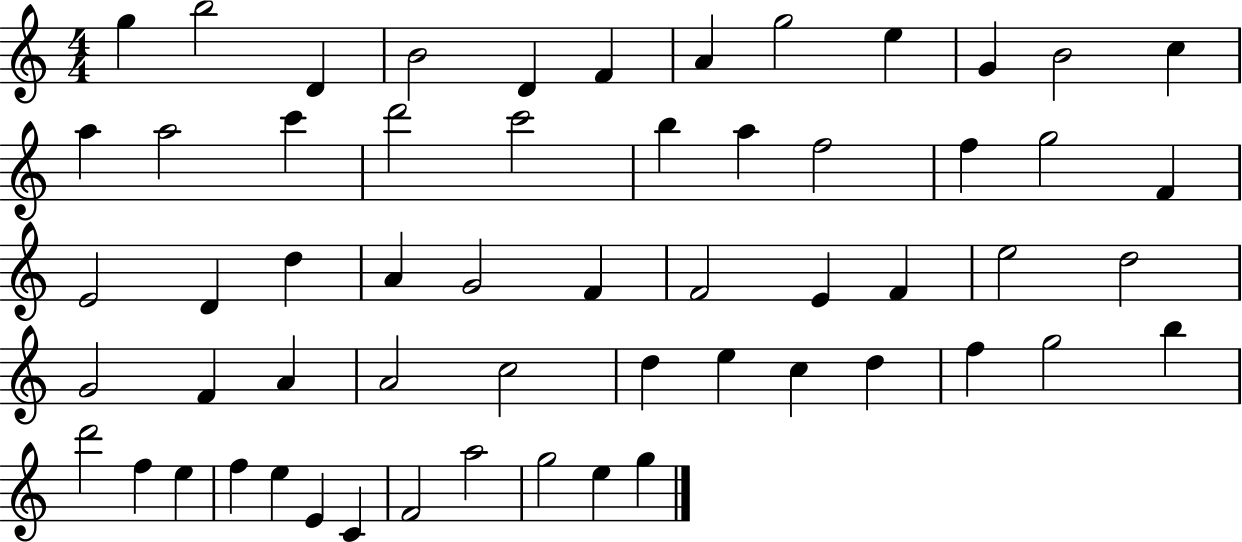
{
  \clef treble
  \numericTimeSignature
  \time 4/4
  \key c \major
  g''4 b''2 d'4 | b'2 d'4 f'4 | a'4 g''2 e''4 | g'4 b'2 c''4 | \break a''4 a''2 c'''4 | d'''2 c'''2 | b''4 a''4 f''2 | f''4 g''2 f'4 | \break e'2 d'4 d''4 | a'4 g'2 f'4 | f'2 e'4 f'4 | e''2 d''2 | \break g'2 f'4 a'4 | a'2 c''2 | d''4 e''4 c''4 d''4 | f''4 g''2 b''4 | \break d'''2 f''4 e''4 | f''4 e''4 e'4 c'4 | f'2 a''2 | g''2 e''4 g''4 | \break \bar "|."
}